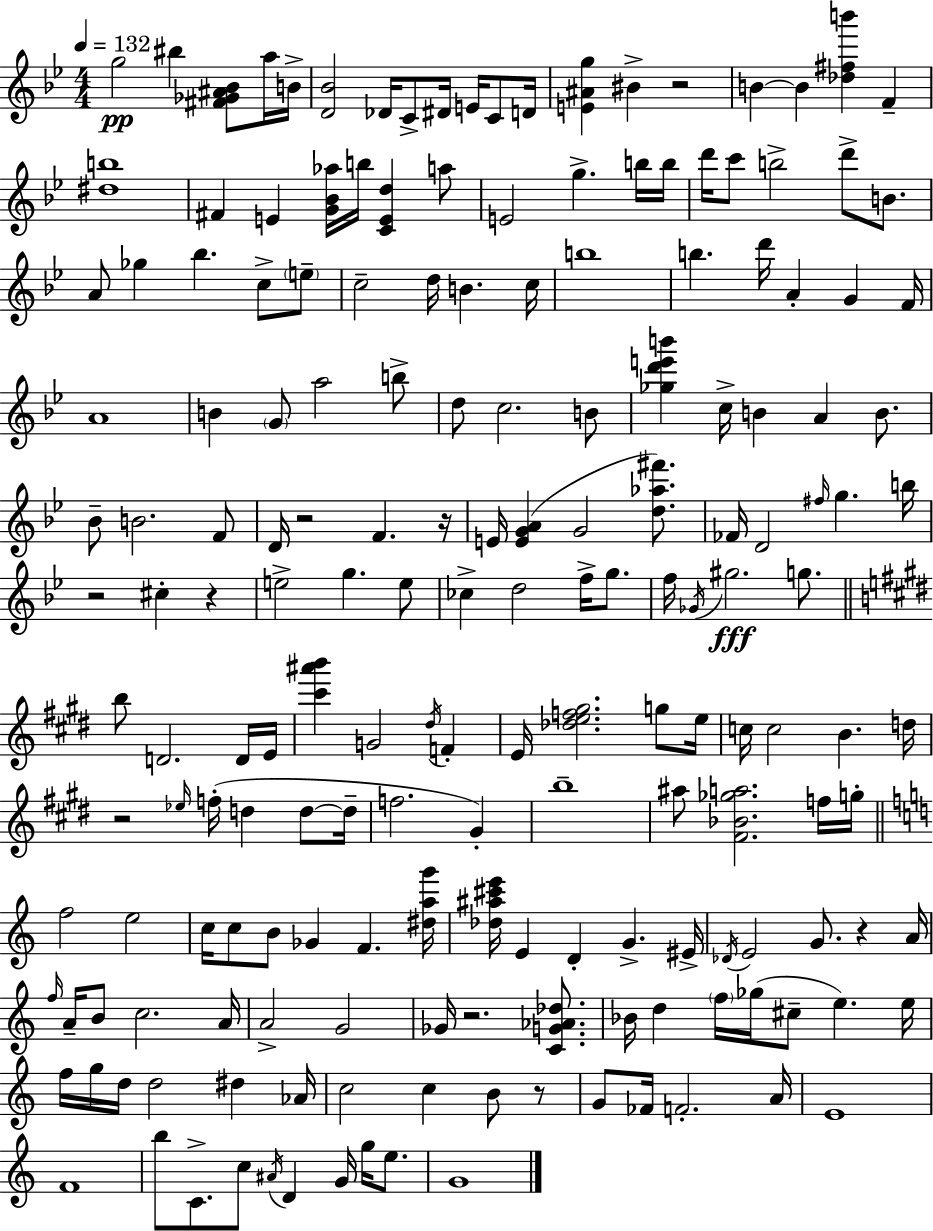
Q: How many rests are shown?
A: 9